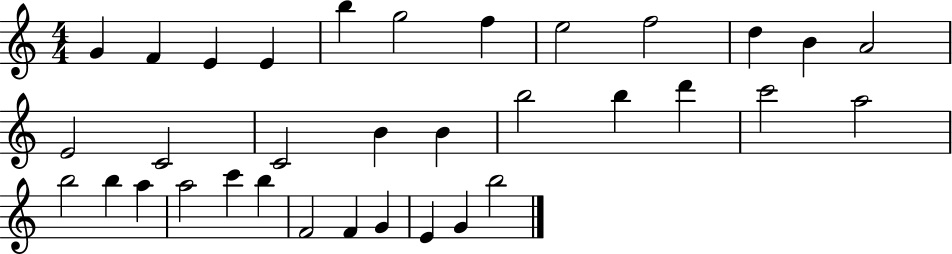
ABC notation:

X:1
T:
M:4/4
L:1/8
K:C
G2 F2 E2 E2 | b2 g4 f2 | e4 f4 | d2 B2 A4 |
E4 C4 | C4 B2 B2 | b4 b2 d'2 | c'4 a4 |
b4 b2 a2 | a4 c'2 b2 | F4 F2 G2 | E2 G2 b4 |]